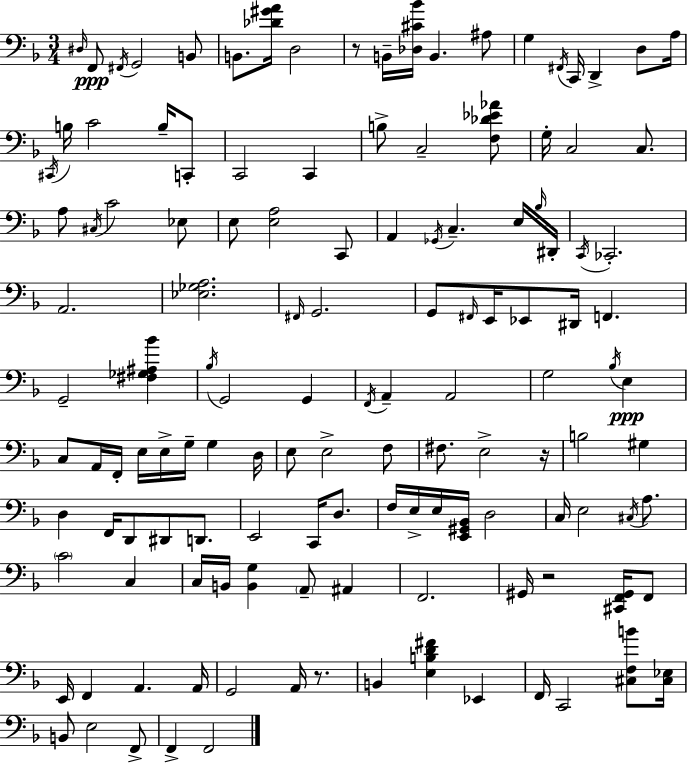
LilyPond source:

{
  \clef bass
  \numericTimeSignature
  \time 3/4
  \key f \major
  \grace { dis16 }\ppp f,8 \acciaccatura { fis,16 } g,2 b,8 | b,8. <des' gis' a'>16 d2 | r8 b,16-- <des cis' bes'>16 b,4. ais8 | g4 \acciaccatura { fis,16 } c,16 d,4-> d8 a16 | \break \acciaccatura { cis,16 } b16 c'2 b16-- c,8-. | c,2 c,4 | b8-> c2-- <f des' ees' aes'>8 | g16-. c2 c8. | \break a8 \acciaccatura { cis16 } c'2 ees8 | e8 <e a>2 c,8 | a,4 \acciaccatura { ges,16 } c4.-- e16 \grace { bes16 } dis,16-. | \acciaccatura { c,16 } ces,2.-. | \break a,2. | <ees ges a>2. | \grace { fis,16 } g,2. | g,8 \grace { fis,16 } e,16 ees,8 dis,16 f,4. | \break g,2-- <fis ges ais bes'>4 | \acciaccatura { bes16 } g,2 g,4 | \acciaccatura { f,16 } a,4-- a,2 | g2 \acciaccatura { bes16 }\ppp e4 | \break c8 a,16 f,16-. e16 e16-> g16-- g4 d16 | e8 e2-> f8 | fis8. e2-> r16 | b2 gis4 | \break d4 f,16 d,8 dis,8 d,8. | e,2 c,16 d8. | f16 e16-> e16 <e, gis, bes,>16 d2 | c16 e2 \acciaccatura { cis16 } a8. | \break \parenthesize c'2 c4 | c16 b,16 <b, g>4 \parenthesize a,8-- ais,4 | f,2. | gis,16 r2 <cis, f, gis,>16 f,8 | \break e,16 f,4 a,4. a,16 | g,2 a,16 r8. | b,4 <e b d' fis'>4 ees,4 | f,16 c,2 <cis f b'>8 <cis ees>16 | \break b,8 e2 f,8-> | f,4-> f,2 | \bar "|."
}